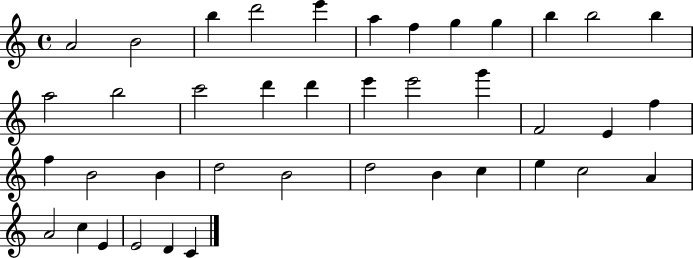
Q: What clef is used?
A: treble